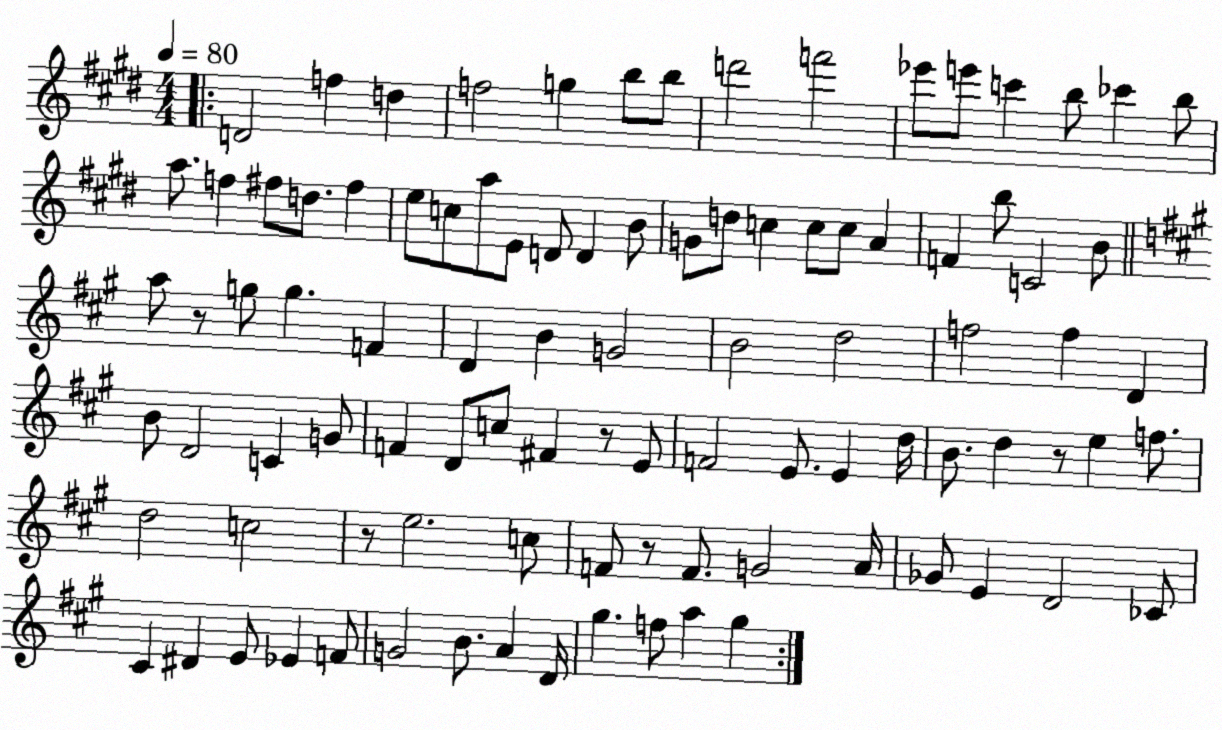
X:1
T:
M:4/4
L:1/8
Q:1/4=80
K:E
|: =D4 =f2 =d2 | =f4 =g2 b b | =d'4 =f'4 | _e' =e' =c'2 b _c'2 b |
a3/2 =f2 ^f =d3/2 ^f2 | e =c a E =D =D2 B | =G =d =c2 =c =c A2 | =F2 b =C4 B ||
K:A
a z =g =g3 =F2 | D2 B2 =G4 | B4 d4 | =f4 =f2 D2 |
B D4 =C2 =G | =F2 D =c ^F2 z E | =F4 E3/2 E2 d/2 | B3/2 d2 z e2 =f3/2 |
d4 =c4 | z e6 =c | =F z =F3/2 =G4 A/2 | _G E2 D4 _C |
C2 ^D2 E _E2 =F | =G4 B3/2 A2 D/2 | g3 =f a2 g2 :|